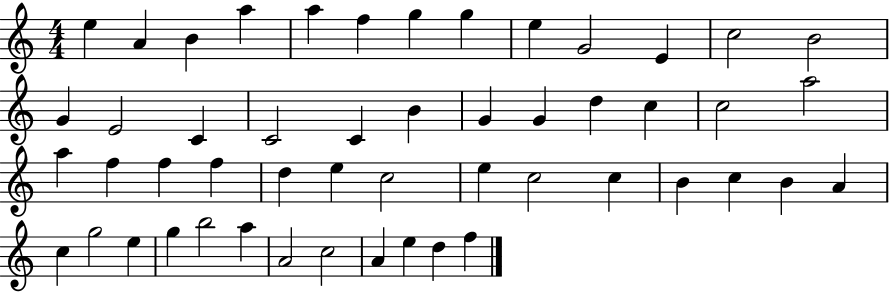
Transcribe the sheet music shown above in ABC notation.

X:1
T:
M:4/4
L:1/8
K:C
e2 A2 B2 a2 | a2 f2 g2 g2 | e2 G4 E2 | c4 B4 |
G2 E4 C2 | C4 C2 B2 | G2 G2 d2 c2 | c4 a4 |
a2 f2 f2 f2 | d2 e2 c4 | e2 c4 c2 | B2 c2 B2 A2 |
c2 g4 e2 | g2 b4 a2 | A4 c4 | A2 e2 d2 f2 |]